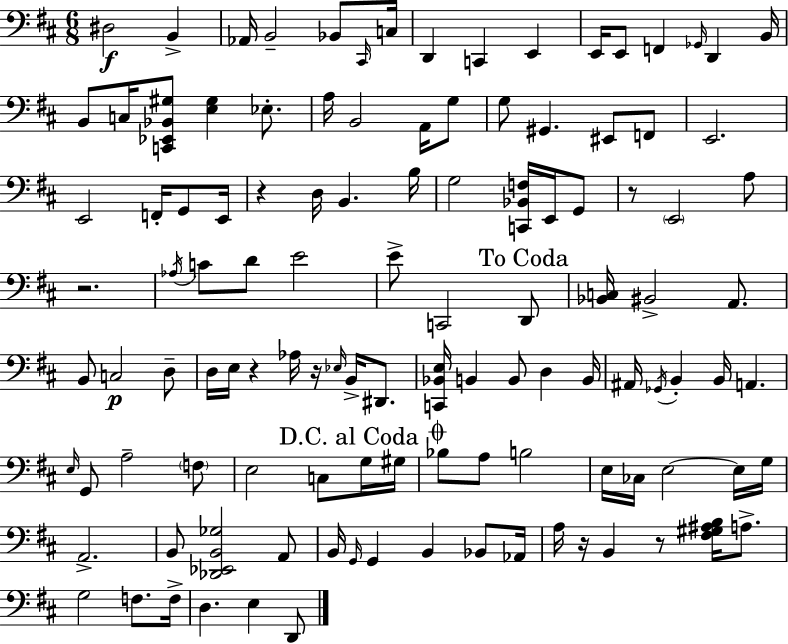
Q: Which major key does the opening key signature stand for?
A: D major